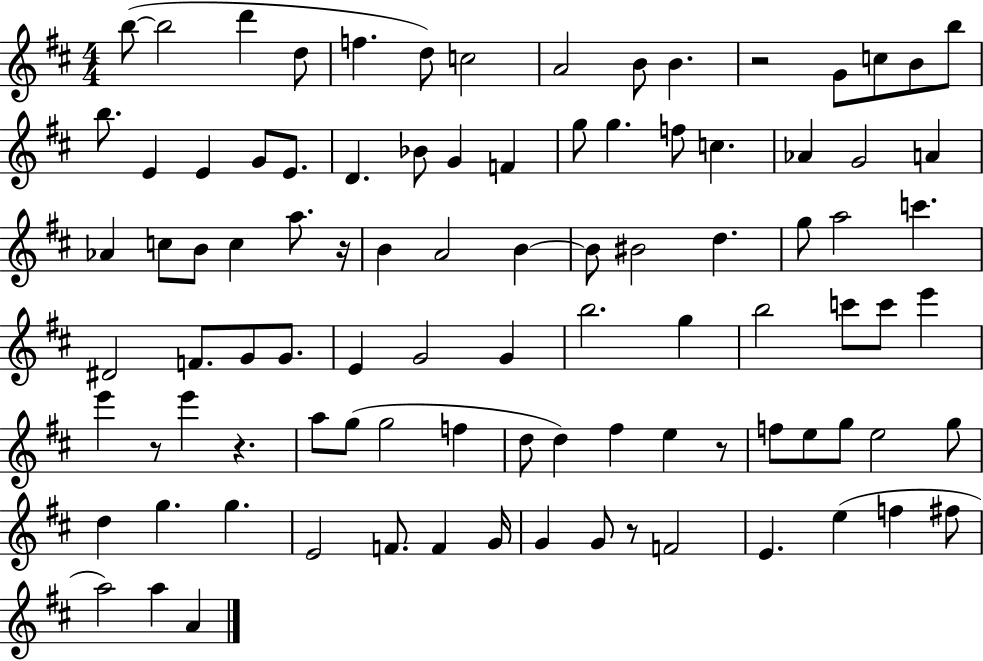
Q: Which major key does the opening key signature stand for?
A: D major